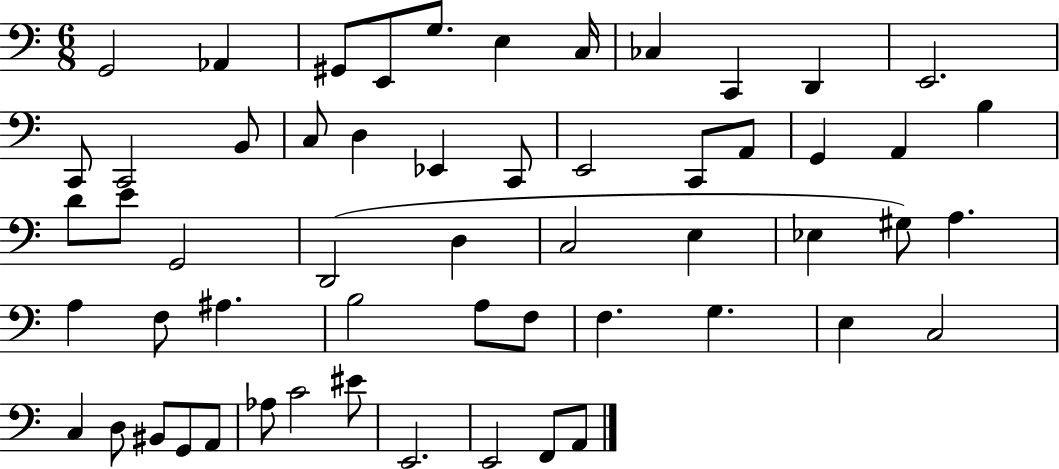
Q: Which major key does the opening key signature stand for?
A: C major